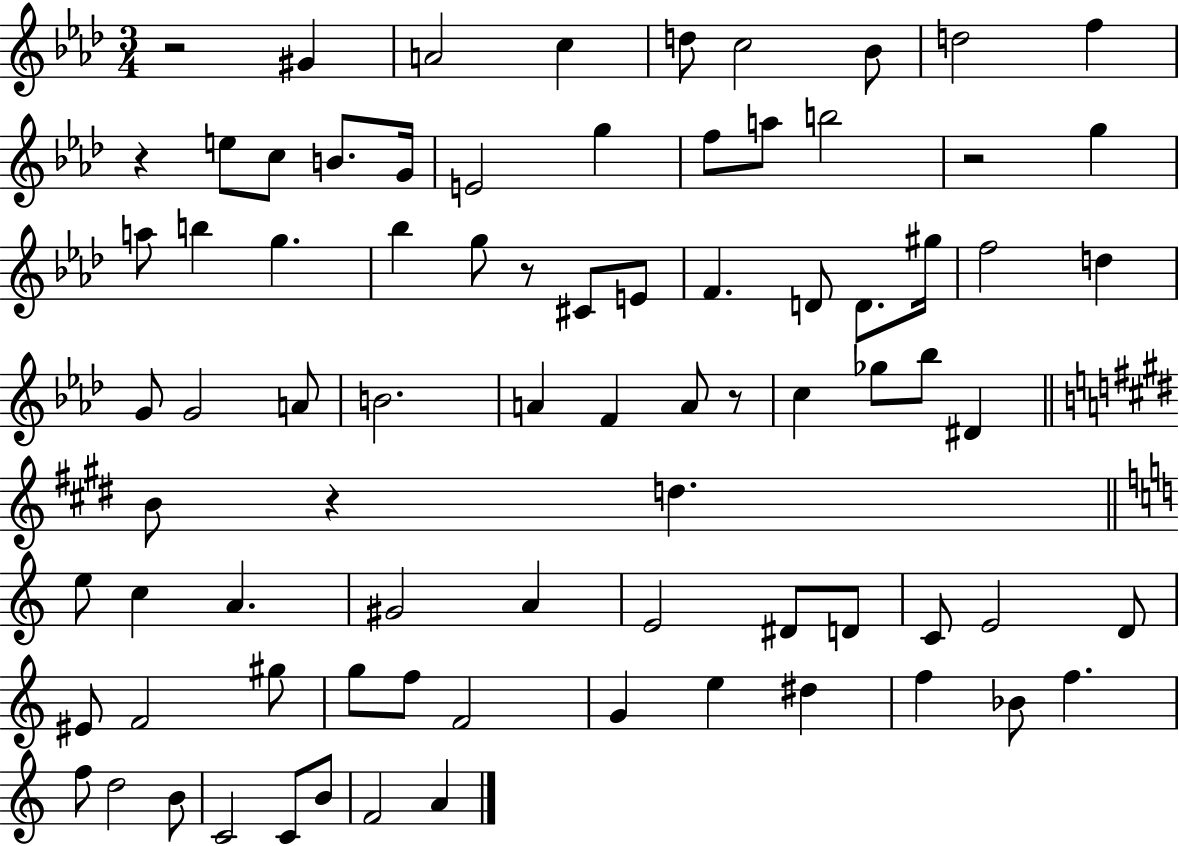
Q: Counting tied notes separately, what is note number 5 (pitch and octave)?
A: C5